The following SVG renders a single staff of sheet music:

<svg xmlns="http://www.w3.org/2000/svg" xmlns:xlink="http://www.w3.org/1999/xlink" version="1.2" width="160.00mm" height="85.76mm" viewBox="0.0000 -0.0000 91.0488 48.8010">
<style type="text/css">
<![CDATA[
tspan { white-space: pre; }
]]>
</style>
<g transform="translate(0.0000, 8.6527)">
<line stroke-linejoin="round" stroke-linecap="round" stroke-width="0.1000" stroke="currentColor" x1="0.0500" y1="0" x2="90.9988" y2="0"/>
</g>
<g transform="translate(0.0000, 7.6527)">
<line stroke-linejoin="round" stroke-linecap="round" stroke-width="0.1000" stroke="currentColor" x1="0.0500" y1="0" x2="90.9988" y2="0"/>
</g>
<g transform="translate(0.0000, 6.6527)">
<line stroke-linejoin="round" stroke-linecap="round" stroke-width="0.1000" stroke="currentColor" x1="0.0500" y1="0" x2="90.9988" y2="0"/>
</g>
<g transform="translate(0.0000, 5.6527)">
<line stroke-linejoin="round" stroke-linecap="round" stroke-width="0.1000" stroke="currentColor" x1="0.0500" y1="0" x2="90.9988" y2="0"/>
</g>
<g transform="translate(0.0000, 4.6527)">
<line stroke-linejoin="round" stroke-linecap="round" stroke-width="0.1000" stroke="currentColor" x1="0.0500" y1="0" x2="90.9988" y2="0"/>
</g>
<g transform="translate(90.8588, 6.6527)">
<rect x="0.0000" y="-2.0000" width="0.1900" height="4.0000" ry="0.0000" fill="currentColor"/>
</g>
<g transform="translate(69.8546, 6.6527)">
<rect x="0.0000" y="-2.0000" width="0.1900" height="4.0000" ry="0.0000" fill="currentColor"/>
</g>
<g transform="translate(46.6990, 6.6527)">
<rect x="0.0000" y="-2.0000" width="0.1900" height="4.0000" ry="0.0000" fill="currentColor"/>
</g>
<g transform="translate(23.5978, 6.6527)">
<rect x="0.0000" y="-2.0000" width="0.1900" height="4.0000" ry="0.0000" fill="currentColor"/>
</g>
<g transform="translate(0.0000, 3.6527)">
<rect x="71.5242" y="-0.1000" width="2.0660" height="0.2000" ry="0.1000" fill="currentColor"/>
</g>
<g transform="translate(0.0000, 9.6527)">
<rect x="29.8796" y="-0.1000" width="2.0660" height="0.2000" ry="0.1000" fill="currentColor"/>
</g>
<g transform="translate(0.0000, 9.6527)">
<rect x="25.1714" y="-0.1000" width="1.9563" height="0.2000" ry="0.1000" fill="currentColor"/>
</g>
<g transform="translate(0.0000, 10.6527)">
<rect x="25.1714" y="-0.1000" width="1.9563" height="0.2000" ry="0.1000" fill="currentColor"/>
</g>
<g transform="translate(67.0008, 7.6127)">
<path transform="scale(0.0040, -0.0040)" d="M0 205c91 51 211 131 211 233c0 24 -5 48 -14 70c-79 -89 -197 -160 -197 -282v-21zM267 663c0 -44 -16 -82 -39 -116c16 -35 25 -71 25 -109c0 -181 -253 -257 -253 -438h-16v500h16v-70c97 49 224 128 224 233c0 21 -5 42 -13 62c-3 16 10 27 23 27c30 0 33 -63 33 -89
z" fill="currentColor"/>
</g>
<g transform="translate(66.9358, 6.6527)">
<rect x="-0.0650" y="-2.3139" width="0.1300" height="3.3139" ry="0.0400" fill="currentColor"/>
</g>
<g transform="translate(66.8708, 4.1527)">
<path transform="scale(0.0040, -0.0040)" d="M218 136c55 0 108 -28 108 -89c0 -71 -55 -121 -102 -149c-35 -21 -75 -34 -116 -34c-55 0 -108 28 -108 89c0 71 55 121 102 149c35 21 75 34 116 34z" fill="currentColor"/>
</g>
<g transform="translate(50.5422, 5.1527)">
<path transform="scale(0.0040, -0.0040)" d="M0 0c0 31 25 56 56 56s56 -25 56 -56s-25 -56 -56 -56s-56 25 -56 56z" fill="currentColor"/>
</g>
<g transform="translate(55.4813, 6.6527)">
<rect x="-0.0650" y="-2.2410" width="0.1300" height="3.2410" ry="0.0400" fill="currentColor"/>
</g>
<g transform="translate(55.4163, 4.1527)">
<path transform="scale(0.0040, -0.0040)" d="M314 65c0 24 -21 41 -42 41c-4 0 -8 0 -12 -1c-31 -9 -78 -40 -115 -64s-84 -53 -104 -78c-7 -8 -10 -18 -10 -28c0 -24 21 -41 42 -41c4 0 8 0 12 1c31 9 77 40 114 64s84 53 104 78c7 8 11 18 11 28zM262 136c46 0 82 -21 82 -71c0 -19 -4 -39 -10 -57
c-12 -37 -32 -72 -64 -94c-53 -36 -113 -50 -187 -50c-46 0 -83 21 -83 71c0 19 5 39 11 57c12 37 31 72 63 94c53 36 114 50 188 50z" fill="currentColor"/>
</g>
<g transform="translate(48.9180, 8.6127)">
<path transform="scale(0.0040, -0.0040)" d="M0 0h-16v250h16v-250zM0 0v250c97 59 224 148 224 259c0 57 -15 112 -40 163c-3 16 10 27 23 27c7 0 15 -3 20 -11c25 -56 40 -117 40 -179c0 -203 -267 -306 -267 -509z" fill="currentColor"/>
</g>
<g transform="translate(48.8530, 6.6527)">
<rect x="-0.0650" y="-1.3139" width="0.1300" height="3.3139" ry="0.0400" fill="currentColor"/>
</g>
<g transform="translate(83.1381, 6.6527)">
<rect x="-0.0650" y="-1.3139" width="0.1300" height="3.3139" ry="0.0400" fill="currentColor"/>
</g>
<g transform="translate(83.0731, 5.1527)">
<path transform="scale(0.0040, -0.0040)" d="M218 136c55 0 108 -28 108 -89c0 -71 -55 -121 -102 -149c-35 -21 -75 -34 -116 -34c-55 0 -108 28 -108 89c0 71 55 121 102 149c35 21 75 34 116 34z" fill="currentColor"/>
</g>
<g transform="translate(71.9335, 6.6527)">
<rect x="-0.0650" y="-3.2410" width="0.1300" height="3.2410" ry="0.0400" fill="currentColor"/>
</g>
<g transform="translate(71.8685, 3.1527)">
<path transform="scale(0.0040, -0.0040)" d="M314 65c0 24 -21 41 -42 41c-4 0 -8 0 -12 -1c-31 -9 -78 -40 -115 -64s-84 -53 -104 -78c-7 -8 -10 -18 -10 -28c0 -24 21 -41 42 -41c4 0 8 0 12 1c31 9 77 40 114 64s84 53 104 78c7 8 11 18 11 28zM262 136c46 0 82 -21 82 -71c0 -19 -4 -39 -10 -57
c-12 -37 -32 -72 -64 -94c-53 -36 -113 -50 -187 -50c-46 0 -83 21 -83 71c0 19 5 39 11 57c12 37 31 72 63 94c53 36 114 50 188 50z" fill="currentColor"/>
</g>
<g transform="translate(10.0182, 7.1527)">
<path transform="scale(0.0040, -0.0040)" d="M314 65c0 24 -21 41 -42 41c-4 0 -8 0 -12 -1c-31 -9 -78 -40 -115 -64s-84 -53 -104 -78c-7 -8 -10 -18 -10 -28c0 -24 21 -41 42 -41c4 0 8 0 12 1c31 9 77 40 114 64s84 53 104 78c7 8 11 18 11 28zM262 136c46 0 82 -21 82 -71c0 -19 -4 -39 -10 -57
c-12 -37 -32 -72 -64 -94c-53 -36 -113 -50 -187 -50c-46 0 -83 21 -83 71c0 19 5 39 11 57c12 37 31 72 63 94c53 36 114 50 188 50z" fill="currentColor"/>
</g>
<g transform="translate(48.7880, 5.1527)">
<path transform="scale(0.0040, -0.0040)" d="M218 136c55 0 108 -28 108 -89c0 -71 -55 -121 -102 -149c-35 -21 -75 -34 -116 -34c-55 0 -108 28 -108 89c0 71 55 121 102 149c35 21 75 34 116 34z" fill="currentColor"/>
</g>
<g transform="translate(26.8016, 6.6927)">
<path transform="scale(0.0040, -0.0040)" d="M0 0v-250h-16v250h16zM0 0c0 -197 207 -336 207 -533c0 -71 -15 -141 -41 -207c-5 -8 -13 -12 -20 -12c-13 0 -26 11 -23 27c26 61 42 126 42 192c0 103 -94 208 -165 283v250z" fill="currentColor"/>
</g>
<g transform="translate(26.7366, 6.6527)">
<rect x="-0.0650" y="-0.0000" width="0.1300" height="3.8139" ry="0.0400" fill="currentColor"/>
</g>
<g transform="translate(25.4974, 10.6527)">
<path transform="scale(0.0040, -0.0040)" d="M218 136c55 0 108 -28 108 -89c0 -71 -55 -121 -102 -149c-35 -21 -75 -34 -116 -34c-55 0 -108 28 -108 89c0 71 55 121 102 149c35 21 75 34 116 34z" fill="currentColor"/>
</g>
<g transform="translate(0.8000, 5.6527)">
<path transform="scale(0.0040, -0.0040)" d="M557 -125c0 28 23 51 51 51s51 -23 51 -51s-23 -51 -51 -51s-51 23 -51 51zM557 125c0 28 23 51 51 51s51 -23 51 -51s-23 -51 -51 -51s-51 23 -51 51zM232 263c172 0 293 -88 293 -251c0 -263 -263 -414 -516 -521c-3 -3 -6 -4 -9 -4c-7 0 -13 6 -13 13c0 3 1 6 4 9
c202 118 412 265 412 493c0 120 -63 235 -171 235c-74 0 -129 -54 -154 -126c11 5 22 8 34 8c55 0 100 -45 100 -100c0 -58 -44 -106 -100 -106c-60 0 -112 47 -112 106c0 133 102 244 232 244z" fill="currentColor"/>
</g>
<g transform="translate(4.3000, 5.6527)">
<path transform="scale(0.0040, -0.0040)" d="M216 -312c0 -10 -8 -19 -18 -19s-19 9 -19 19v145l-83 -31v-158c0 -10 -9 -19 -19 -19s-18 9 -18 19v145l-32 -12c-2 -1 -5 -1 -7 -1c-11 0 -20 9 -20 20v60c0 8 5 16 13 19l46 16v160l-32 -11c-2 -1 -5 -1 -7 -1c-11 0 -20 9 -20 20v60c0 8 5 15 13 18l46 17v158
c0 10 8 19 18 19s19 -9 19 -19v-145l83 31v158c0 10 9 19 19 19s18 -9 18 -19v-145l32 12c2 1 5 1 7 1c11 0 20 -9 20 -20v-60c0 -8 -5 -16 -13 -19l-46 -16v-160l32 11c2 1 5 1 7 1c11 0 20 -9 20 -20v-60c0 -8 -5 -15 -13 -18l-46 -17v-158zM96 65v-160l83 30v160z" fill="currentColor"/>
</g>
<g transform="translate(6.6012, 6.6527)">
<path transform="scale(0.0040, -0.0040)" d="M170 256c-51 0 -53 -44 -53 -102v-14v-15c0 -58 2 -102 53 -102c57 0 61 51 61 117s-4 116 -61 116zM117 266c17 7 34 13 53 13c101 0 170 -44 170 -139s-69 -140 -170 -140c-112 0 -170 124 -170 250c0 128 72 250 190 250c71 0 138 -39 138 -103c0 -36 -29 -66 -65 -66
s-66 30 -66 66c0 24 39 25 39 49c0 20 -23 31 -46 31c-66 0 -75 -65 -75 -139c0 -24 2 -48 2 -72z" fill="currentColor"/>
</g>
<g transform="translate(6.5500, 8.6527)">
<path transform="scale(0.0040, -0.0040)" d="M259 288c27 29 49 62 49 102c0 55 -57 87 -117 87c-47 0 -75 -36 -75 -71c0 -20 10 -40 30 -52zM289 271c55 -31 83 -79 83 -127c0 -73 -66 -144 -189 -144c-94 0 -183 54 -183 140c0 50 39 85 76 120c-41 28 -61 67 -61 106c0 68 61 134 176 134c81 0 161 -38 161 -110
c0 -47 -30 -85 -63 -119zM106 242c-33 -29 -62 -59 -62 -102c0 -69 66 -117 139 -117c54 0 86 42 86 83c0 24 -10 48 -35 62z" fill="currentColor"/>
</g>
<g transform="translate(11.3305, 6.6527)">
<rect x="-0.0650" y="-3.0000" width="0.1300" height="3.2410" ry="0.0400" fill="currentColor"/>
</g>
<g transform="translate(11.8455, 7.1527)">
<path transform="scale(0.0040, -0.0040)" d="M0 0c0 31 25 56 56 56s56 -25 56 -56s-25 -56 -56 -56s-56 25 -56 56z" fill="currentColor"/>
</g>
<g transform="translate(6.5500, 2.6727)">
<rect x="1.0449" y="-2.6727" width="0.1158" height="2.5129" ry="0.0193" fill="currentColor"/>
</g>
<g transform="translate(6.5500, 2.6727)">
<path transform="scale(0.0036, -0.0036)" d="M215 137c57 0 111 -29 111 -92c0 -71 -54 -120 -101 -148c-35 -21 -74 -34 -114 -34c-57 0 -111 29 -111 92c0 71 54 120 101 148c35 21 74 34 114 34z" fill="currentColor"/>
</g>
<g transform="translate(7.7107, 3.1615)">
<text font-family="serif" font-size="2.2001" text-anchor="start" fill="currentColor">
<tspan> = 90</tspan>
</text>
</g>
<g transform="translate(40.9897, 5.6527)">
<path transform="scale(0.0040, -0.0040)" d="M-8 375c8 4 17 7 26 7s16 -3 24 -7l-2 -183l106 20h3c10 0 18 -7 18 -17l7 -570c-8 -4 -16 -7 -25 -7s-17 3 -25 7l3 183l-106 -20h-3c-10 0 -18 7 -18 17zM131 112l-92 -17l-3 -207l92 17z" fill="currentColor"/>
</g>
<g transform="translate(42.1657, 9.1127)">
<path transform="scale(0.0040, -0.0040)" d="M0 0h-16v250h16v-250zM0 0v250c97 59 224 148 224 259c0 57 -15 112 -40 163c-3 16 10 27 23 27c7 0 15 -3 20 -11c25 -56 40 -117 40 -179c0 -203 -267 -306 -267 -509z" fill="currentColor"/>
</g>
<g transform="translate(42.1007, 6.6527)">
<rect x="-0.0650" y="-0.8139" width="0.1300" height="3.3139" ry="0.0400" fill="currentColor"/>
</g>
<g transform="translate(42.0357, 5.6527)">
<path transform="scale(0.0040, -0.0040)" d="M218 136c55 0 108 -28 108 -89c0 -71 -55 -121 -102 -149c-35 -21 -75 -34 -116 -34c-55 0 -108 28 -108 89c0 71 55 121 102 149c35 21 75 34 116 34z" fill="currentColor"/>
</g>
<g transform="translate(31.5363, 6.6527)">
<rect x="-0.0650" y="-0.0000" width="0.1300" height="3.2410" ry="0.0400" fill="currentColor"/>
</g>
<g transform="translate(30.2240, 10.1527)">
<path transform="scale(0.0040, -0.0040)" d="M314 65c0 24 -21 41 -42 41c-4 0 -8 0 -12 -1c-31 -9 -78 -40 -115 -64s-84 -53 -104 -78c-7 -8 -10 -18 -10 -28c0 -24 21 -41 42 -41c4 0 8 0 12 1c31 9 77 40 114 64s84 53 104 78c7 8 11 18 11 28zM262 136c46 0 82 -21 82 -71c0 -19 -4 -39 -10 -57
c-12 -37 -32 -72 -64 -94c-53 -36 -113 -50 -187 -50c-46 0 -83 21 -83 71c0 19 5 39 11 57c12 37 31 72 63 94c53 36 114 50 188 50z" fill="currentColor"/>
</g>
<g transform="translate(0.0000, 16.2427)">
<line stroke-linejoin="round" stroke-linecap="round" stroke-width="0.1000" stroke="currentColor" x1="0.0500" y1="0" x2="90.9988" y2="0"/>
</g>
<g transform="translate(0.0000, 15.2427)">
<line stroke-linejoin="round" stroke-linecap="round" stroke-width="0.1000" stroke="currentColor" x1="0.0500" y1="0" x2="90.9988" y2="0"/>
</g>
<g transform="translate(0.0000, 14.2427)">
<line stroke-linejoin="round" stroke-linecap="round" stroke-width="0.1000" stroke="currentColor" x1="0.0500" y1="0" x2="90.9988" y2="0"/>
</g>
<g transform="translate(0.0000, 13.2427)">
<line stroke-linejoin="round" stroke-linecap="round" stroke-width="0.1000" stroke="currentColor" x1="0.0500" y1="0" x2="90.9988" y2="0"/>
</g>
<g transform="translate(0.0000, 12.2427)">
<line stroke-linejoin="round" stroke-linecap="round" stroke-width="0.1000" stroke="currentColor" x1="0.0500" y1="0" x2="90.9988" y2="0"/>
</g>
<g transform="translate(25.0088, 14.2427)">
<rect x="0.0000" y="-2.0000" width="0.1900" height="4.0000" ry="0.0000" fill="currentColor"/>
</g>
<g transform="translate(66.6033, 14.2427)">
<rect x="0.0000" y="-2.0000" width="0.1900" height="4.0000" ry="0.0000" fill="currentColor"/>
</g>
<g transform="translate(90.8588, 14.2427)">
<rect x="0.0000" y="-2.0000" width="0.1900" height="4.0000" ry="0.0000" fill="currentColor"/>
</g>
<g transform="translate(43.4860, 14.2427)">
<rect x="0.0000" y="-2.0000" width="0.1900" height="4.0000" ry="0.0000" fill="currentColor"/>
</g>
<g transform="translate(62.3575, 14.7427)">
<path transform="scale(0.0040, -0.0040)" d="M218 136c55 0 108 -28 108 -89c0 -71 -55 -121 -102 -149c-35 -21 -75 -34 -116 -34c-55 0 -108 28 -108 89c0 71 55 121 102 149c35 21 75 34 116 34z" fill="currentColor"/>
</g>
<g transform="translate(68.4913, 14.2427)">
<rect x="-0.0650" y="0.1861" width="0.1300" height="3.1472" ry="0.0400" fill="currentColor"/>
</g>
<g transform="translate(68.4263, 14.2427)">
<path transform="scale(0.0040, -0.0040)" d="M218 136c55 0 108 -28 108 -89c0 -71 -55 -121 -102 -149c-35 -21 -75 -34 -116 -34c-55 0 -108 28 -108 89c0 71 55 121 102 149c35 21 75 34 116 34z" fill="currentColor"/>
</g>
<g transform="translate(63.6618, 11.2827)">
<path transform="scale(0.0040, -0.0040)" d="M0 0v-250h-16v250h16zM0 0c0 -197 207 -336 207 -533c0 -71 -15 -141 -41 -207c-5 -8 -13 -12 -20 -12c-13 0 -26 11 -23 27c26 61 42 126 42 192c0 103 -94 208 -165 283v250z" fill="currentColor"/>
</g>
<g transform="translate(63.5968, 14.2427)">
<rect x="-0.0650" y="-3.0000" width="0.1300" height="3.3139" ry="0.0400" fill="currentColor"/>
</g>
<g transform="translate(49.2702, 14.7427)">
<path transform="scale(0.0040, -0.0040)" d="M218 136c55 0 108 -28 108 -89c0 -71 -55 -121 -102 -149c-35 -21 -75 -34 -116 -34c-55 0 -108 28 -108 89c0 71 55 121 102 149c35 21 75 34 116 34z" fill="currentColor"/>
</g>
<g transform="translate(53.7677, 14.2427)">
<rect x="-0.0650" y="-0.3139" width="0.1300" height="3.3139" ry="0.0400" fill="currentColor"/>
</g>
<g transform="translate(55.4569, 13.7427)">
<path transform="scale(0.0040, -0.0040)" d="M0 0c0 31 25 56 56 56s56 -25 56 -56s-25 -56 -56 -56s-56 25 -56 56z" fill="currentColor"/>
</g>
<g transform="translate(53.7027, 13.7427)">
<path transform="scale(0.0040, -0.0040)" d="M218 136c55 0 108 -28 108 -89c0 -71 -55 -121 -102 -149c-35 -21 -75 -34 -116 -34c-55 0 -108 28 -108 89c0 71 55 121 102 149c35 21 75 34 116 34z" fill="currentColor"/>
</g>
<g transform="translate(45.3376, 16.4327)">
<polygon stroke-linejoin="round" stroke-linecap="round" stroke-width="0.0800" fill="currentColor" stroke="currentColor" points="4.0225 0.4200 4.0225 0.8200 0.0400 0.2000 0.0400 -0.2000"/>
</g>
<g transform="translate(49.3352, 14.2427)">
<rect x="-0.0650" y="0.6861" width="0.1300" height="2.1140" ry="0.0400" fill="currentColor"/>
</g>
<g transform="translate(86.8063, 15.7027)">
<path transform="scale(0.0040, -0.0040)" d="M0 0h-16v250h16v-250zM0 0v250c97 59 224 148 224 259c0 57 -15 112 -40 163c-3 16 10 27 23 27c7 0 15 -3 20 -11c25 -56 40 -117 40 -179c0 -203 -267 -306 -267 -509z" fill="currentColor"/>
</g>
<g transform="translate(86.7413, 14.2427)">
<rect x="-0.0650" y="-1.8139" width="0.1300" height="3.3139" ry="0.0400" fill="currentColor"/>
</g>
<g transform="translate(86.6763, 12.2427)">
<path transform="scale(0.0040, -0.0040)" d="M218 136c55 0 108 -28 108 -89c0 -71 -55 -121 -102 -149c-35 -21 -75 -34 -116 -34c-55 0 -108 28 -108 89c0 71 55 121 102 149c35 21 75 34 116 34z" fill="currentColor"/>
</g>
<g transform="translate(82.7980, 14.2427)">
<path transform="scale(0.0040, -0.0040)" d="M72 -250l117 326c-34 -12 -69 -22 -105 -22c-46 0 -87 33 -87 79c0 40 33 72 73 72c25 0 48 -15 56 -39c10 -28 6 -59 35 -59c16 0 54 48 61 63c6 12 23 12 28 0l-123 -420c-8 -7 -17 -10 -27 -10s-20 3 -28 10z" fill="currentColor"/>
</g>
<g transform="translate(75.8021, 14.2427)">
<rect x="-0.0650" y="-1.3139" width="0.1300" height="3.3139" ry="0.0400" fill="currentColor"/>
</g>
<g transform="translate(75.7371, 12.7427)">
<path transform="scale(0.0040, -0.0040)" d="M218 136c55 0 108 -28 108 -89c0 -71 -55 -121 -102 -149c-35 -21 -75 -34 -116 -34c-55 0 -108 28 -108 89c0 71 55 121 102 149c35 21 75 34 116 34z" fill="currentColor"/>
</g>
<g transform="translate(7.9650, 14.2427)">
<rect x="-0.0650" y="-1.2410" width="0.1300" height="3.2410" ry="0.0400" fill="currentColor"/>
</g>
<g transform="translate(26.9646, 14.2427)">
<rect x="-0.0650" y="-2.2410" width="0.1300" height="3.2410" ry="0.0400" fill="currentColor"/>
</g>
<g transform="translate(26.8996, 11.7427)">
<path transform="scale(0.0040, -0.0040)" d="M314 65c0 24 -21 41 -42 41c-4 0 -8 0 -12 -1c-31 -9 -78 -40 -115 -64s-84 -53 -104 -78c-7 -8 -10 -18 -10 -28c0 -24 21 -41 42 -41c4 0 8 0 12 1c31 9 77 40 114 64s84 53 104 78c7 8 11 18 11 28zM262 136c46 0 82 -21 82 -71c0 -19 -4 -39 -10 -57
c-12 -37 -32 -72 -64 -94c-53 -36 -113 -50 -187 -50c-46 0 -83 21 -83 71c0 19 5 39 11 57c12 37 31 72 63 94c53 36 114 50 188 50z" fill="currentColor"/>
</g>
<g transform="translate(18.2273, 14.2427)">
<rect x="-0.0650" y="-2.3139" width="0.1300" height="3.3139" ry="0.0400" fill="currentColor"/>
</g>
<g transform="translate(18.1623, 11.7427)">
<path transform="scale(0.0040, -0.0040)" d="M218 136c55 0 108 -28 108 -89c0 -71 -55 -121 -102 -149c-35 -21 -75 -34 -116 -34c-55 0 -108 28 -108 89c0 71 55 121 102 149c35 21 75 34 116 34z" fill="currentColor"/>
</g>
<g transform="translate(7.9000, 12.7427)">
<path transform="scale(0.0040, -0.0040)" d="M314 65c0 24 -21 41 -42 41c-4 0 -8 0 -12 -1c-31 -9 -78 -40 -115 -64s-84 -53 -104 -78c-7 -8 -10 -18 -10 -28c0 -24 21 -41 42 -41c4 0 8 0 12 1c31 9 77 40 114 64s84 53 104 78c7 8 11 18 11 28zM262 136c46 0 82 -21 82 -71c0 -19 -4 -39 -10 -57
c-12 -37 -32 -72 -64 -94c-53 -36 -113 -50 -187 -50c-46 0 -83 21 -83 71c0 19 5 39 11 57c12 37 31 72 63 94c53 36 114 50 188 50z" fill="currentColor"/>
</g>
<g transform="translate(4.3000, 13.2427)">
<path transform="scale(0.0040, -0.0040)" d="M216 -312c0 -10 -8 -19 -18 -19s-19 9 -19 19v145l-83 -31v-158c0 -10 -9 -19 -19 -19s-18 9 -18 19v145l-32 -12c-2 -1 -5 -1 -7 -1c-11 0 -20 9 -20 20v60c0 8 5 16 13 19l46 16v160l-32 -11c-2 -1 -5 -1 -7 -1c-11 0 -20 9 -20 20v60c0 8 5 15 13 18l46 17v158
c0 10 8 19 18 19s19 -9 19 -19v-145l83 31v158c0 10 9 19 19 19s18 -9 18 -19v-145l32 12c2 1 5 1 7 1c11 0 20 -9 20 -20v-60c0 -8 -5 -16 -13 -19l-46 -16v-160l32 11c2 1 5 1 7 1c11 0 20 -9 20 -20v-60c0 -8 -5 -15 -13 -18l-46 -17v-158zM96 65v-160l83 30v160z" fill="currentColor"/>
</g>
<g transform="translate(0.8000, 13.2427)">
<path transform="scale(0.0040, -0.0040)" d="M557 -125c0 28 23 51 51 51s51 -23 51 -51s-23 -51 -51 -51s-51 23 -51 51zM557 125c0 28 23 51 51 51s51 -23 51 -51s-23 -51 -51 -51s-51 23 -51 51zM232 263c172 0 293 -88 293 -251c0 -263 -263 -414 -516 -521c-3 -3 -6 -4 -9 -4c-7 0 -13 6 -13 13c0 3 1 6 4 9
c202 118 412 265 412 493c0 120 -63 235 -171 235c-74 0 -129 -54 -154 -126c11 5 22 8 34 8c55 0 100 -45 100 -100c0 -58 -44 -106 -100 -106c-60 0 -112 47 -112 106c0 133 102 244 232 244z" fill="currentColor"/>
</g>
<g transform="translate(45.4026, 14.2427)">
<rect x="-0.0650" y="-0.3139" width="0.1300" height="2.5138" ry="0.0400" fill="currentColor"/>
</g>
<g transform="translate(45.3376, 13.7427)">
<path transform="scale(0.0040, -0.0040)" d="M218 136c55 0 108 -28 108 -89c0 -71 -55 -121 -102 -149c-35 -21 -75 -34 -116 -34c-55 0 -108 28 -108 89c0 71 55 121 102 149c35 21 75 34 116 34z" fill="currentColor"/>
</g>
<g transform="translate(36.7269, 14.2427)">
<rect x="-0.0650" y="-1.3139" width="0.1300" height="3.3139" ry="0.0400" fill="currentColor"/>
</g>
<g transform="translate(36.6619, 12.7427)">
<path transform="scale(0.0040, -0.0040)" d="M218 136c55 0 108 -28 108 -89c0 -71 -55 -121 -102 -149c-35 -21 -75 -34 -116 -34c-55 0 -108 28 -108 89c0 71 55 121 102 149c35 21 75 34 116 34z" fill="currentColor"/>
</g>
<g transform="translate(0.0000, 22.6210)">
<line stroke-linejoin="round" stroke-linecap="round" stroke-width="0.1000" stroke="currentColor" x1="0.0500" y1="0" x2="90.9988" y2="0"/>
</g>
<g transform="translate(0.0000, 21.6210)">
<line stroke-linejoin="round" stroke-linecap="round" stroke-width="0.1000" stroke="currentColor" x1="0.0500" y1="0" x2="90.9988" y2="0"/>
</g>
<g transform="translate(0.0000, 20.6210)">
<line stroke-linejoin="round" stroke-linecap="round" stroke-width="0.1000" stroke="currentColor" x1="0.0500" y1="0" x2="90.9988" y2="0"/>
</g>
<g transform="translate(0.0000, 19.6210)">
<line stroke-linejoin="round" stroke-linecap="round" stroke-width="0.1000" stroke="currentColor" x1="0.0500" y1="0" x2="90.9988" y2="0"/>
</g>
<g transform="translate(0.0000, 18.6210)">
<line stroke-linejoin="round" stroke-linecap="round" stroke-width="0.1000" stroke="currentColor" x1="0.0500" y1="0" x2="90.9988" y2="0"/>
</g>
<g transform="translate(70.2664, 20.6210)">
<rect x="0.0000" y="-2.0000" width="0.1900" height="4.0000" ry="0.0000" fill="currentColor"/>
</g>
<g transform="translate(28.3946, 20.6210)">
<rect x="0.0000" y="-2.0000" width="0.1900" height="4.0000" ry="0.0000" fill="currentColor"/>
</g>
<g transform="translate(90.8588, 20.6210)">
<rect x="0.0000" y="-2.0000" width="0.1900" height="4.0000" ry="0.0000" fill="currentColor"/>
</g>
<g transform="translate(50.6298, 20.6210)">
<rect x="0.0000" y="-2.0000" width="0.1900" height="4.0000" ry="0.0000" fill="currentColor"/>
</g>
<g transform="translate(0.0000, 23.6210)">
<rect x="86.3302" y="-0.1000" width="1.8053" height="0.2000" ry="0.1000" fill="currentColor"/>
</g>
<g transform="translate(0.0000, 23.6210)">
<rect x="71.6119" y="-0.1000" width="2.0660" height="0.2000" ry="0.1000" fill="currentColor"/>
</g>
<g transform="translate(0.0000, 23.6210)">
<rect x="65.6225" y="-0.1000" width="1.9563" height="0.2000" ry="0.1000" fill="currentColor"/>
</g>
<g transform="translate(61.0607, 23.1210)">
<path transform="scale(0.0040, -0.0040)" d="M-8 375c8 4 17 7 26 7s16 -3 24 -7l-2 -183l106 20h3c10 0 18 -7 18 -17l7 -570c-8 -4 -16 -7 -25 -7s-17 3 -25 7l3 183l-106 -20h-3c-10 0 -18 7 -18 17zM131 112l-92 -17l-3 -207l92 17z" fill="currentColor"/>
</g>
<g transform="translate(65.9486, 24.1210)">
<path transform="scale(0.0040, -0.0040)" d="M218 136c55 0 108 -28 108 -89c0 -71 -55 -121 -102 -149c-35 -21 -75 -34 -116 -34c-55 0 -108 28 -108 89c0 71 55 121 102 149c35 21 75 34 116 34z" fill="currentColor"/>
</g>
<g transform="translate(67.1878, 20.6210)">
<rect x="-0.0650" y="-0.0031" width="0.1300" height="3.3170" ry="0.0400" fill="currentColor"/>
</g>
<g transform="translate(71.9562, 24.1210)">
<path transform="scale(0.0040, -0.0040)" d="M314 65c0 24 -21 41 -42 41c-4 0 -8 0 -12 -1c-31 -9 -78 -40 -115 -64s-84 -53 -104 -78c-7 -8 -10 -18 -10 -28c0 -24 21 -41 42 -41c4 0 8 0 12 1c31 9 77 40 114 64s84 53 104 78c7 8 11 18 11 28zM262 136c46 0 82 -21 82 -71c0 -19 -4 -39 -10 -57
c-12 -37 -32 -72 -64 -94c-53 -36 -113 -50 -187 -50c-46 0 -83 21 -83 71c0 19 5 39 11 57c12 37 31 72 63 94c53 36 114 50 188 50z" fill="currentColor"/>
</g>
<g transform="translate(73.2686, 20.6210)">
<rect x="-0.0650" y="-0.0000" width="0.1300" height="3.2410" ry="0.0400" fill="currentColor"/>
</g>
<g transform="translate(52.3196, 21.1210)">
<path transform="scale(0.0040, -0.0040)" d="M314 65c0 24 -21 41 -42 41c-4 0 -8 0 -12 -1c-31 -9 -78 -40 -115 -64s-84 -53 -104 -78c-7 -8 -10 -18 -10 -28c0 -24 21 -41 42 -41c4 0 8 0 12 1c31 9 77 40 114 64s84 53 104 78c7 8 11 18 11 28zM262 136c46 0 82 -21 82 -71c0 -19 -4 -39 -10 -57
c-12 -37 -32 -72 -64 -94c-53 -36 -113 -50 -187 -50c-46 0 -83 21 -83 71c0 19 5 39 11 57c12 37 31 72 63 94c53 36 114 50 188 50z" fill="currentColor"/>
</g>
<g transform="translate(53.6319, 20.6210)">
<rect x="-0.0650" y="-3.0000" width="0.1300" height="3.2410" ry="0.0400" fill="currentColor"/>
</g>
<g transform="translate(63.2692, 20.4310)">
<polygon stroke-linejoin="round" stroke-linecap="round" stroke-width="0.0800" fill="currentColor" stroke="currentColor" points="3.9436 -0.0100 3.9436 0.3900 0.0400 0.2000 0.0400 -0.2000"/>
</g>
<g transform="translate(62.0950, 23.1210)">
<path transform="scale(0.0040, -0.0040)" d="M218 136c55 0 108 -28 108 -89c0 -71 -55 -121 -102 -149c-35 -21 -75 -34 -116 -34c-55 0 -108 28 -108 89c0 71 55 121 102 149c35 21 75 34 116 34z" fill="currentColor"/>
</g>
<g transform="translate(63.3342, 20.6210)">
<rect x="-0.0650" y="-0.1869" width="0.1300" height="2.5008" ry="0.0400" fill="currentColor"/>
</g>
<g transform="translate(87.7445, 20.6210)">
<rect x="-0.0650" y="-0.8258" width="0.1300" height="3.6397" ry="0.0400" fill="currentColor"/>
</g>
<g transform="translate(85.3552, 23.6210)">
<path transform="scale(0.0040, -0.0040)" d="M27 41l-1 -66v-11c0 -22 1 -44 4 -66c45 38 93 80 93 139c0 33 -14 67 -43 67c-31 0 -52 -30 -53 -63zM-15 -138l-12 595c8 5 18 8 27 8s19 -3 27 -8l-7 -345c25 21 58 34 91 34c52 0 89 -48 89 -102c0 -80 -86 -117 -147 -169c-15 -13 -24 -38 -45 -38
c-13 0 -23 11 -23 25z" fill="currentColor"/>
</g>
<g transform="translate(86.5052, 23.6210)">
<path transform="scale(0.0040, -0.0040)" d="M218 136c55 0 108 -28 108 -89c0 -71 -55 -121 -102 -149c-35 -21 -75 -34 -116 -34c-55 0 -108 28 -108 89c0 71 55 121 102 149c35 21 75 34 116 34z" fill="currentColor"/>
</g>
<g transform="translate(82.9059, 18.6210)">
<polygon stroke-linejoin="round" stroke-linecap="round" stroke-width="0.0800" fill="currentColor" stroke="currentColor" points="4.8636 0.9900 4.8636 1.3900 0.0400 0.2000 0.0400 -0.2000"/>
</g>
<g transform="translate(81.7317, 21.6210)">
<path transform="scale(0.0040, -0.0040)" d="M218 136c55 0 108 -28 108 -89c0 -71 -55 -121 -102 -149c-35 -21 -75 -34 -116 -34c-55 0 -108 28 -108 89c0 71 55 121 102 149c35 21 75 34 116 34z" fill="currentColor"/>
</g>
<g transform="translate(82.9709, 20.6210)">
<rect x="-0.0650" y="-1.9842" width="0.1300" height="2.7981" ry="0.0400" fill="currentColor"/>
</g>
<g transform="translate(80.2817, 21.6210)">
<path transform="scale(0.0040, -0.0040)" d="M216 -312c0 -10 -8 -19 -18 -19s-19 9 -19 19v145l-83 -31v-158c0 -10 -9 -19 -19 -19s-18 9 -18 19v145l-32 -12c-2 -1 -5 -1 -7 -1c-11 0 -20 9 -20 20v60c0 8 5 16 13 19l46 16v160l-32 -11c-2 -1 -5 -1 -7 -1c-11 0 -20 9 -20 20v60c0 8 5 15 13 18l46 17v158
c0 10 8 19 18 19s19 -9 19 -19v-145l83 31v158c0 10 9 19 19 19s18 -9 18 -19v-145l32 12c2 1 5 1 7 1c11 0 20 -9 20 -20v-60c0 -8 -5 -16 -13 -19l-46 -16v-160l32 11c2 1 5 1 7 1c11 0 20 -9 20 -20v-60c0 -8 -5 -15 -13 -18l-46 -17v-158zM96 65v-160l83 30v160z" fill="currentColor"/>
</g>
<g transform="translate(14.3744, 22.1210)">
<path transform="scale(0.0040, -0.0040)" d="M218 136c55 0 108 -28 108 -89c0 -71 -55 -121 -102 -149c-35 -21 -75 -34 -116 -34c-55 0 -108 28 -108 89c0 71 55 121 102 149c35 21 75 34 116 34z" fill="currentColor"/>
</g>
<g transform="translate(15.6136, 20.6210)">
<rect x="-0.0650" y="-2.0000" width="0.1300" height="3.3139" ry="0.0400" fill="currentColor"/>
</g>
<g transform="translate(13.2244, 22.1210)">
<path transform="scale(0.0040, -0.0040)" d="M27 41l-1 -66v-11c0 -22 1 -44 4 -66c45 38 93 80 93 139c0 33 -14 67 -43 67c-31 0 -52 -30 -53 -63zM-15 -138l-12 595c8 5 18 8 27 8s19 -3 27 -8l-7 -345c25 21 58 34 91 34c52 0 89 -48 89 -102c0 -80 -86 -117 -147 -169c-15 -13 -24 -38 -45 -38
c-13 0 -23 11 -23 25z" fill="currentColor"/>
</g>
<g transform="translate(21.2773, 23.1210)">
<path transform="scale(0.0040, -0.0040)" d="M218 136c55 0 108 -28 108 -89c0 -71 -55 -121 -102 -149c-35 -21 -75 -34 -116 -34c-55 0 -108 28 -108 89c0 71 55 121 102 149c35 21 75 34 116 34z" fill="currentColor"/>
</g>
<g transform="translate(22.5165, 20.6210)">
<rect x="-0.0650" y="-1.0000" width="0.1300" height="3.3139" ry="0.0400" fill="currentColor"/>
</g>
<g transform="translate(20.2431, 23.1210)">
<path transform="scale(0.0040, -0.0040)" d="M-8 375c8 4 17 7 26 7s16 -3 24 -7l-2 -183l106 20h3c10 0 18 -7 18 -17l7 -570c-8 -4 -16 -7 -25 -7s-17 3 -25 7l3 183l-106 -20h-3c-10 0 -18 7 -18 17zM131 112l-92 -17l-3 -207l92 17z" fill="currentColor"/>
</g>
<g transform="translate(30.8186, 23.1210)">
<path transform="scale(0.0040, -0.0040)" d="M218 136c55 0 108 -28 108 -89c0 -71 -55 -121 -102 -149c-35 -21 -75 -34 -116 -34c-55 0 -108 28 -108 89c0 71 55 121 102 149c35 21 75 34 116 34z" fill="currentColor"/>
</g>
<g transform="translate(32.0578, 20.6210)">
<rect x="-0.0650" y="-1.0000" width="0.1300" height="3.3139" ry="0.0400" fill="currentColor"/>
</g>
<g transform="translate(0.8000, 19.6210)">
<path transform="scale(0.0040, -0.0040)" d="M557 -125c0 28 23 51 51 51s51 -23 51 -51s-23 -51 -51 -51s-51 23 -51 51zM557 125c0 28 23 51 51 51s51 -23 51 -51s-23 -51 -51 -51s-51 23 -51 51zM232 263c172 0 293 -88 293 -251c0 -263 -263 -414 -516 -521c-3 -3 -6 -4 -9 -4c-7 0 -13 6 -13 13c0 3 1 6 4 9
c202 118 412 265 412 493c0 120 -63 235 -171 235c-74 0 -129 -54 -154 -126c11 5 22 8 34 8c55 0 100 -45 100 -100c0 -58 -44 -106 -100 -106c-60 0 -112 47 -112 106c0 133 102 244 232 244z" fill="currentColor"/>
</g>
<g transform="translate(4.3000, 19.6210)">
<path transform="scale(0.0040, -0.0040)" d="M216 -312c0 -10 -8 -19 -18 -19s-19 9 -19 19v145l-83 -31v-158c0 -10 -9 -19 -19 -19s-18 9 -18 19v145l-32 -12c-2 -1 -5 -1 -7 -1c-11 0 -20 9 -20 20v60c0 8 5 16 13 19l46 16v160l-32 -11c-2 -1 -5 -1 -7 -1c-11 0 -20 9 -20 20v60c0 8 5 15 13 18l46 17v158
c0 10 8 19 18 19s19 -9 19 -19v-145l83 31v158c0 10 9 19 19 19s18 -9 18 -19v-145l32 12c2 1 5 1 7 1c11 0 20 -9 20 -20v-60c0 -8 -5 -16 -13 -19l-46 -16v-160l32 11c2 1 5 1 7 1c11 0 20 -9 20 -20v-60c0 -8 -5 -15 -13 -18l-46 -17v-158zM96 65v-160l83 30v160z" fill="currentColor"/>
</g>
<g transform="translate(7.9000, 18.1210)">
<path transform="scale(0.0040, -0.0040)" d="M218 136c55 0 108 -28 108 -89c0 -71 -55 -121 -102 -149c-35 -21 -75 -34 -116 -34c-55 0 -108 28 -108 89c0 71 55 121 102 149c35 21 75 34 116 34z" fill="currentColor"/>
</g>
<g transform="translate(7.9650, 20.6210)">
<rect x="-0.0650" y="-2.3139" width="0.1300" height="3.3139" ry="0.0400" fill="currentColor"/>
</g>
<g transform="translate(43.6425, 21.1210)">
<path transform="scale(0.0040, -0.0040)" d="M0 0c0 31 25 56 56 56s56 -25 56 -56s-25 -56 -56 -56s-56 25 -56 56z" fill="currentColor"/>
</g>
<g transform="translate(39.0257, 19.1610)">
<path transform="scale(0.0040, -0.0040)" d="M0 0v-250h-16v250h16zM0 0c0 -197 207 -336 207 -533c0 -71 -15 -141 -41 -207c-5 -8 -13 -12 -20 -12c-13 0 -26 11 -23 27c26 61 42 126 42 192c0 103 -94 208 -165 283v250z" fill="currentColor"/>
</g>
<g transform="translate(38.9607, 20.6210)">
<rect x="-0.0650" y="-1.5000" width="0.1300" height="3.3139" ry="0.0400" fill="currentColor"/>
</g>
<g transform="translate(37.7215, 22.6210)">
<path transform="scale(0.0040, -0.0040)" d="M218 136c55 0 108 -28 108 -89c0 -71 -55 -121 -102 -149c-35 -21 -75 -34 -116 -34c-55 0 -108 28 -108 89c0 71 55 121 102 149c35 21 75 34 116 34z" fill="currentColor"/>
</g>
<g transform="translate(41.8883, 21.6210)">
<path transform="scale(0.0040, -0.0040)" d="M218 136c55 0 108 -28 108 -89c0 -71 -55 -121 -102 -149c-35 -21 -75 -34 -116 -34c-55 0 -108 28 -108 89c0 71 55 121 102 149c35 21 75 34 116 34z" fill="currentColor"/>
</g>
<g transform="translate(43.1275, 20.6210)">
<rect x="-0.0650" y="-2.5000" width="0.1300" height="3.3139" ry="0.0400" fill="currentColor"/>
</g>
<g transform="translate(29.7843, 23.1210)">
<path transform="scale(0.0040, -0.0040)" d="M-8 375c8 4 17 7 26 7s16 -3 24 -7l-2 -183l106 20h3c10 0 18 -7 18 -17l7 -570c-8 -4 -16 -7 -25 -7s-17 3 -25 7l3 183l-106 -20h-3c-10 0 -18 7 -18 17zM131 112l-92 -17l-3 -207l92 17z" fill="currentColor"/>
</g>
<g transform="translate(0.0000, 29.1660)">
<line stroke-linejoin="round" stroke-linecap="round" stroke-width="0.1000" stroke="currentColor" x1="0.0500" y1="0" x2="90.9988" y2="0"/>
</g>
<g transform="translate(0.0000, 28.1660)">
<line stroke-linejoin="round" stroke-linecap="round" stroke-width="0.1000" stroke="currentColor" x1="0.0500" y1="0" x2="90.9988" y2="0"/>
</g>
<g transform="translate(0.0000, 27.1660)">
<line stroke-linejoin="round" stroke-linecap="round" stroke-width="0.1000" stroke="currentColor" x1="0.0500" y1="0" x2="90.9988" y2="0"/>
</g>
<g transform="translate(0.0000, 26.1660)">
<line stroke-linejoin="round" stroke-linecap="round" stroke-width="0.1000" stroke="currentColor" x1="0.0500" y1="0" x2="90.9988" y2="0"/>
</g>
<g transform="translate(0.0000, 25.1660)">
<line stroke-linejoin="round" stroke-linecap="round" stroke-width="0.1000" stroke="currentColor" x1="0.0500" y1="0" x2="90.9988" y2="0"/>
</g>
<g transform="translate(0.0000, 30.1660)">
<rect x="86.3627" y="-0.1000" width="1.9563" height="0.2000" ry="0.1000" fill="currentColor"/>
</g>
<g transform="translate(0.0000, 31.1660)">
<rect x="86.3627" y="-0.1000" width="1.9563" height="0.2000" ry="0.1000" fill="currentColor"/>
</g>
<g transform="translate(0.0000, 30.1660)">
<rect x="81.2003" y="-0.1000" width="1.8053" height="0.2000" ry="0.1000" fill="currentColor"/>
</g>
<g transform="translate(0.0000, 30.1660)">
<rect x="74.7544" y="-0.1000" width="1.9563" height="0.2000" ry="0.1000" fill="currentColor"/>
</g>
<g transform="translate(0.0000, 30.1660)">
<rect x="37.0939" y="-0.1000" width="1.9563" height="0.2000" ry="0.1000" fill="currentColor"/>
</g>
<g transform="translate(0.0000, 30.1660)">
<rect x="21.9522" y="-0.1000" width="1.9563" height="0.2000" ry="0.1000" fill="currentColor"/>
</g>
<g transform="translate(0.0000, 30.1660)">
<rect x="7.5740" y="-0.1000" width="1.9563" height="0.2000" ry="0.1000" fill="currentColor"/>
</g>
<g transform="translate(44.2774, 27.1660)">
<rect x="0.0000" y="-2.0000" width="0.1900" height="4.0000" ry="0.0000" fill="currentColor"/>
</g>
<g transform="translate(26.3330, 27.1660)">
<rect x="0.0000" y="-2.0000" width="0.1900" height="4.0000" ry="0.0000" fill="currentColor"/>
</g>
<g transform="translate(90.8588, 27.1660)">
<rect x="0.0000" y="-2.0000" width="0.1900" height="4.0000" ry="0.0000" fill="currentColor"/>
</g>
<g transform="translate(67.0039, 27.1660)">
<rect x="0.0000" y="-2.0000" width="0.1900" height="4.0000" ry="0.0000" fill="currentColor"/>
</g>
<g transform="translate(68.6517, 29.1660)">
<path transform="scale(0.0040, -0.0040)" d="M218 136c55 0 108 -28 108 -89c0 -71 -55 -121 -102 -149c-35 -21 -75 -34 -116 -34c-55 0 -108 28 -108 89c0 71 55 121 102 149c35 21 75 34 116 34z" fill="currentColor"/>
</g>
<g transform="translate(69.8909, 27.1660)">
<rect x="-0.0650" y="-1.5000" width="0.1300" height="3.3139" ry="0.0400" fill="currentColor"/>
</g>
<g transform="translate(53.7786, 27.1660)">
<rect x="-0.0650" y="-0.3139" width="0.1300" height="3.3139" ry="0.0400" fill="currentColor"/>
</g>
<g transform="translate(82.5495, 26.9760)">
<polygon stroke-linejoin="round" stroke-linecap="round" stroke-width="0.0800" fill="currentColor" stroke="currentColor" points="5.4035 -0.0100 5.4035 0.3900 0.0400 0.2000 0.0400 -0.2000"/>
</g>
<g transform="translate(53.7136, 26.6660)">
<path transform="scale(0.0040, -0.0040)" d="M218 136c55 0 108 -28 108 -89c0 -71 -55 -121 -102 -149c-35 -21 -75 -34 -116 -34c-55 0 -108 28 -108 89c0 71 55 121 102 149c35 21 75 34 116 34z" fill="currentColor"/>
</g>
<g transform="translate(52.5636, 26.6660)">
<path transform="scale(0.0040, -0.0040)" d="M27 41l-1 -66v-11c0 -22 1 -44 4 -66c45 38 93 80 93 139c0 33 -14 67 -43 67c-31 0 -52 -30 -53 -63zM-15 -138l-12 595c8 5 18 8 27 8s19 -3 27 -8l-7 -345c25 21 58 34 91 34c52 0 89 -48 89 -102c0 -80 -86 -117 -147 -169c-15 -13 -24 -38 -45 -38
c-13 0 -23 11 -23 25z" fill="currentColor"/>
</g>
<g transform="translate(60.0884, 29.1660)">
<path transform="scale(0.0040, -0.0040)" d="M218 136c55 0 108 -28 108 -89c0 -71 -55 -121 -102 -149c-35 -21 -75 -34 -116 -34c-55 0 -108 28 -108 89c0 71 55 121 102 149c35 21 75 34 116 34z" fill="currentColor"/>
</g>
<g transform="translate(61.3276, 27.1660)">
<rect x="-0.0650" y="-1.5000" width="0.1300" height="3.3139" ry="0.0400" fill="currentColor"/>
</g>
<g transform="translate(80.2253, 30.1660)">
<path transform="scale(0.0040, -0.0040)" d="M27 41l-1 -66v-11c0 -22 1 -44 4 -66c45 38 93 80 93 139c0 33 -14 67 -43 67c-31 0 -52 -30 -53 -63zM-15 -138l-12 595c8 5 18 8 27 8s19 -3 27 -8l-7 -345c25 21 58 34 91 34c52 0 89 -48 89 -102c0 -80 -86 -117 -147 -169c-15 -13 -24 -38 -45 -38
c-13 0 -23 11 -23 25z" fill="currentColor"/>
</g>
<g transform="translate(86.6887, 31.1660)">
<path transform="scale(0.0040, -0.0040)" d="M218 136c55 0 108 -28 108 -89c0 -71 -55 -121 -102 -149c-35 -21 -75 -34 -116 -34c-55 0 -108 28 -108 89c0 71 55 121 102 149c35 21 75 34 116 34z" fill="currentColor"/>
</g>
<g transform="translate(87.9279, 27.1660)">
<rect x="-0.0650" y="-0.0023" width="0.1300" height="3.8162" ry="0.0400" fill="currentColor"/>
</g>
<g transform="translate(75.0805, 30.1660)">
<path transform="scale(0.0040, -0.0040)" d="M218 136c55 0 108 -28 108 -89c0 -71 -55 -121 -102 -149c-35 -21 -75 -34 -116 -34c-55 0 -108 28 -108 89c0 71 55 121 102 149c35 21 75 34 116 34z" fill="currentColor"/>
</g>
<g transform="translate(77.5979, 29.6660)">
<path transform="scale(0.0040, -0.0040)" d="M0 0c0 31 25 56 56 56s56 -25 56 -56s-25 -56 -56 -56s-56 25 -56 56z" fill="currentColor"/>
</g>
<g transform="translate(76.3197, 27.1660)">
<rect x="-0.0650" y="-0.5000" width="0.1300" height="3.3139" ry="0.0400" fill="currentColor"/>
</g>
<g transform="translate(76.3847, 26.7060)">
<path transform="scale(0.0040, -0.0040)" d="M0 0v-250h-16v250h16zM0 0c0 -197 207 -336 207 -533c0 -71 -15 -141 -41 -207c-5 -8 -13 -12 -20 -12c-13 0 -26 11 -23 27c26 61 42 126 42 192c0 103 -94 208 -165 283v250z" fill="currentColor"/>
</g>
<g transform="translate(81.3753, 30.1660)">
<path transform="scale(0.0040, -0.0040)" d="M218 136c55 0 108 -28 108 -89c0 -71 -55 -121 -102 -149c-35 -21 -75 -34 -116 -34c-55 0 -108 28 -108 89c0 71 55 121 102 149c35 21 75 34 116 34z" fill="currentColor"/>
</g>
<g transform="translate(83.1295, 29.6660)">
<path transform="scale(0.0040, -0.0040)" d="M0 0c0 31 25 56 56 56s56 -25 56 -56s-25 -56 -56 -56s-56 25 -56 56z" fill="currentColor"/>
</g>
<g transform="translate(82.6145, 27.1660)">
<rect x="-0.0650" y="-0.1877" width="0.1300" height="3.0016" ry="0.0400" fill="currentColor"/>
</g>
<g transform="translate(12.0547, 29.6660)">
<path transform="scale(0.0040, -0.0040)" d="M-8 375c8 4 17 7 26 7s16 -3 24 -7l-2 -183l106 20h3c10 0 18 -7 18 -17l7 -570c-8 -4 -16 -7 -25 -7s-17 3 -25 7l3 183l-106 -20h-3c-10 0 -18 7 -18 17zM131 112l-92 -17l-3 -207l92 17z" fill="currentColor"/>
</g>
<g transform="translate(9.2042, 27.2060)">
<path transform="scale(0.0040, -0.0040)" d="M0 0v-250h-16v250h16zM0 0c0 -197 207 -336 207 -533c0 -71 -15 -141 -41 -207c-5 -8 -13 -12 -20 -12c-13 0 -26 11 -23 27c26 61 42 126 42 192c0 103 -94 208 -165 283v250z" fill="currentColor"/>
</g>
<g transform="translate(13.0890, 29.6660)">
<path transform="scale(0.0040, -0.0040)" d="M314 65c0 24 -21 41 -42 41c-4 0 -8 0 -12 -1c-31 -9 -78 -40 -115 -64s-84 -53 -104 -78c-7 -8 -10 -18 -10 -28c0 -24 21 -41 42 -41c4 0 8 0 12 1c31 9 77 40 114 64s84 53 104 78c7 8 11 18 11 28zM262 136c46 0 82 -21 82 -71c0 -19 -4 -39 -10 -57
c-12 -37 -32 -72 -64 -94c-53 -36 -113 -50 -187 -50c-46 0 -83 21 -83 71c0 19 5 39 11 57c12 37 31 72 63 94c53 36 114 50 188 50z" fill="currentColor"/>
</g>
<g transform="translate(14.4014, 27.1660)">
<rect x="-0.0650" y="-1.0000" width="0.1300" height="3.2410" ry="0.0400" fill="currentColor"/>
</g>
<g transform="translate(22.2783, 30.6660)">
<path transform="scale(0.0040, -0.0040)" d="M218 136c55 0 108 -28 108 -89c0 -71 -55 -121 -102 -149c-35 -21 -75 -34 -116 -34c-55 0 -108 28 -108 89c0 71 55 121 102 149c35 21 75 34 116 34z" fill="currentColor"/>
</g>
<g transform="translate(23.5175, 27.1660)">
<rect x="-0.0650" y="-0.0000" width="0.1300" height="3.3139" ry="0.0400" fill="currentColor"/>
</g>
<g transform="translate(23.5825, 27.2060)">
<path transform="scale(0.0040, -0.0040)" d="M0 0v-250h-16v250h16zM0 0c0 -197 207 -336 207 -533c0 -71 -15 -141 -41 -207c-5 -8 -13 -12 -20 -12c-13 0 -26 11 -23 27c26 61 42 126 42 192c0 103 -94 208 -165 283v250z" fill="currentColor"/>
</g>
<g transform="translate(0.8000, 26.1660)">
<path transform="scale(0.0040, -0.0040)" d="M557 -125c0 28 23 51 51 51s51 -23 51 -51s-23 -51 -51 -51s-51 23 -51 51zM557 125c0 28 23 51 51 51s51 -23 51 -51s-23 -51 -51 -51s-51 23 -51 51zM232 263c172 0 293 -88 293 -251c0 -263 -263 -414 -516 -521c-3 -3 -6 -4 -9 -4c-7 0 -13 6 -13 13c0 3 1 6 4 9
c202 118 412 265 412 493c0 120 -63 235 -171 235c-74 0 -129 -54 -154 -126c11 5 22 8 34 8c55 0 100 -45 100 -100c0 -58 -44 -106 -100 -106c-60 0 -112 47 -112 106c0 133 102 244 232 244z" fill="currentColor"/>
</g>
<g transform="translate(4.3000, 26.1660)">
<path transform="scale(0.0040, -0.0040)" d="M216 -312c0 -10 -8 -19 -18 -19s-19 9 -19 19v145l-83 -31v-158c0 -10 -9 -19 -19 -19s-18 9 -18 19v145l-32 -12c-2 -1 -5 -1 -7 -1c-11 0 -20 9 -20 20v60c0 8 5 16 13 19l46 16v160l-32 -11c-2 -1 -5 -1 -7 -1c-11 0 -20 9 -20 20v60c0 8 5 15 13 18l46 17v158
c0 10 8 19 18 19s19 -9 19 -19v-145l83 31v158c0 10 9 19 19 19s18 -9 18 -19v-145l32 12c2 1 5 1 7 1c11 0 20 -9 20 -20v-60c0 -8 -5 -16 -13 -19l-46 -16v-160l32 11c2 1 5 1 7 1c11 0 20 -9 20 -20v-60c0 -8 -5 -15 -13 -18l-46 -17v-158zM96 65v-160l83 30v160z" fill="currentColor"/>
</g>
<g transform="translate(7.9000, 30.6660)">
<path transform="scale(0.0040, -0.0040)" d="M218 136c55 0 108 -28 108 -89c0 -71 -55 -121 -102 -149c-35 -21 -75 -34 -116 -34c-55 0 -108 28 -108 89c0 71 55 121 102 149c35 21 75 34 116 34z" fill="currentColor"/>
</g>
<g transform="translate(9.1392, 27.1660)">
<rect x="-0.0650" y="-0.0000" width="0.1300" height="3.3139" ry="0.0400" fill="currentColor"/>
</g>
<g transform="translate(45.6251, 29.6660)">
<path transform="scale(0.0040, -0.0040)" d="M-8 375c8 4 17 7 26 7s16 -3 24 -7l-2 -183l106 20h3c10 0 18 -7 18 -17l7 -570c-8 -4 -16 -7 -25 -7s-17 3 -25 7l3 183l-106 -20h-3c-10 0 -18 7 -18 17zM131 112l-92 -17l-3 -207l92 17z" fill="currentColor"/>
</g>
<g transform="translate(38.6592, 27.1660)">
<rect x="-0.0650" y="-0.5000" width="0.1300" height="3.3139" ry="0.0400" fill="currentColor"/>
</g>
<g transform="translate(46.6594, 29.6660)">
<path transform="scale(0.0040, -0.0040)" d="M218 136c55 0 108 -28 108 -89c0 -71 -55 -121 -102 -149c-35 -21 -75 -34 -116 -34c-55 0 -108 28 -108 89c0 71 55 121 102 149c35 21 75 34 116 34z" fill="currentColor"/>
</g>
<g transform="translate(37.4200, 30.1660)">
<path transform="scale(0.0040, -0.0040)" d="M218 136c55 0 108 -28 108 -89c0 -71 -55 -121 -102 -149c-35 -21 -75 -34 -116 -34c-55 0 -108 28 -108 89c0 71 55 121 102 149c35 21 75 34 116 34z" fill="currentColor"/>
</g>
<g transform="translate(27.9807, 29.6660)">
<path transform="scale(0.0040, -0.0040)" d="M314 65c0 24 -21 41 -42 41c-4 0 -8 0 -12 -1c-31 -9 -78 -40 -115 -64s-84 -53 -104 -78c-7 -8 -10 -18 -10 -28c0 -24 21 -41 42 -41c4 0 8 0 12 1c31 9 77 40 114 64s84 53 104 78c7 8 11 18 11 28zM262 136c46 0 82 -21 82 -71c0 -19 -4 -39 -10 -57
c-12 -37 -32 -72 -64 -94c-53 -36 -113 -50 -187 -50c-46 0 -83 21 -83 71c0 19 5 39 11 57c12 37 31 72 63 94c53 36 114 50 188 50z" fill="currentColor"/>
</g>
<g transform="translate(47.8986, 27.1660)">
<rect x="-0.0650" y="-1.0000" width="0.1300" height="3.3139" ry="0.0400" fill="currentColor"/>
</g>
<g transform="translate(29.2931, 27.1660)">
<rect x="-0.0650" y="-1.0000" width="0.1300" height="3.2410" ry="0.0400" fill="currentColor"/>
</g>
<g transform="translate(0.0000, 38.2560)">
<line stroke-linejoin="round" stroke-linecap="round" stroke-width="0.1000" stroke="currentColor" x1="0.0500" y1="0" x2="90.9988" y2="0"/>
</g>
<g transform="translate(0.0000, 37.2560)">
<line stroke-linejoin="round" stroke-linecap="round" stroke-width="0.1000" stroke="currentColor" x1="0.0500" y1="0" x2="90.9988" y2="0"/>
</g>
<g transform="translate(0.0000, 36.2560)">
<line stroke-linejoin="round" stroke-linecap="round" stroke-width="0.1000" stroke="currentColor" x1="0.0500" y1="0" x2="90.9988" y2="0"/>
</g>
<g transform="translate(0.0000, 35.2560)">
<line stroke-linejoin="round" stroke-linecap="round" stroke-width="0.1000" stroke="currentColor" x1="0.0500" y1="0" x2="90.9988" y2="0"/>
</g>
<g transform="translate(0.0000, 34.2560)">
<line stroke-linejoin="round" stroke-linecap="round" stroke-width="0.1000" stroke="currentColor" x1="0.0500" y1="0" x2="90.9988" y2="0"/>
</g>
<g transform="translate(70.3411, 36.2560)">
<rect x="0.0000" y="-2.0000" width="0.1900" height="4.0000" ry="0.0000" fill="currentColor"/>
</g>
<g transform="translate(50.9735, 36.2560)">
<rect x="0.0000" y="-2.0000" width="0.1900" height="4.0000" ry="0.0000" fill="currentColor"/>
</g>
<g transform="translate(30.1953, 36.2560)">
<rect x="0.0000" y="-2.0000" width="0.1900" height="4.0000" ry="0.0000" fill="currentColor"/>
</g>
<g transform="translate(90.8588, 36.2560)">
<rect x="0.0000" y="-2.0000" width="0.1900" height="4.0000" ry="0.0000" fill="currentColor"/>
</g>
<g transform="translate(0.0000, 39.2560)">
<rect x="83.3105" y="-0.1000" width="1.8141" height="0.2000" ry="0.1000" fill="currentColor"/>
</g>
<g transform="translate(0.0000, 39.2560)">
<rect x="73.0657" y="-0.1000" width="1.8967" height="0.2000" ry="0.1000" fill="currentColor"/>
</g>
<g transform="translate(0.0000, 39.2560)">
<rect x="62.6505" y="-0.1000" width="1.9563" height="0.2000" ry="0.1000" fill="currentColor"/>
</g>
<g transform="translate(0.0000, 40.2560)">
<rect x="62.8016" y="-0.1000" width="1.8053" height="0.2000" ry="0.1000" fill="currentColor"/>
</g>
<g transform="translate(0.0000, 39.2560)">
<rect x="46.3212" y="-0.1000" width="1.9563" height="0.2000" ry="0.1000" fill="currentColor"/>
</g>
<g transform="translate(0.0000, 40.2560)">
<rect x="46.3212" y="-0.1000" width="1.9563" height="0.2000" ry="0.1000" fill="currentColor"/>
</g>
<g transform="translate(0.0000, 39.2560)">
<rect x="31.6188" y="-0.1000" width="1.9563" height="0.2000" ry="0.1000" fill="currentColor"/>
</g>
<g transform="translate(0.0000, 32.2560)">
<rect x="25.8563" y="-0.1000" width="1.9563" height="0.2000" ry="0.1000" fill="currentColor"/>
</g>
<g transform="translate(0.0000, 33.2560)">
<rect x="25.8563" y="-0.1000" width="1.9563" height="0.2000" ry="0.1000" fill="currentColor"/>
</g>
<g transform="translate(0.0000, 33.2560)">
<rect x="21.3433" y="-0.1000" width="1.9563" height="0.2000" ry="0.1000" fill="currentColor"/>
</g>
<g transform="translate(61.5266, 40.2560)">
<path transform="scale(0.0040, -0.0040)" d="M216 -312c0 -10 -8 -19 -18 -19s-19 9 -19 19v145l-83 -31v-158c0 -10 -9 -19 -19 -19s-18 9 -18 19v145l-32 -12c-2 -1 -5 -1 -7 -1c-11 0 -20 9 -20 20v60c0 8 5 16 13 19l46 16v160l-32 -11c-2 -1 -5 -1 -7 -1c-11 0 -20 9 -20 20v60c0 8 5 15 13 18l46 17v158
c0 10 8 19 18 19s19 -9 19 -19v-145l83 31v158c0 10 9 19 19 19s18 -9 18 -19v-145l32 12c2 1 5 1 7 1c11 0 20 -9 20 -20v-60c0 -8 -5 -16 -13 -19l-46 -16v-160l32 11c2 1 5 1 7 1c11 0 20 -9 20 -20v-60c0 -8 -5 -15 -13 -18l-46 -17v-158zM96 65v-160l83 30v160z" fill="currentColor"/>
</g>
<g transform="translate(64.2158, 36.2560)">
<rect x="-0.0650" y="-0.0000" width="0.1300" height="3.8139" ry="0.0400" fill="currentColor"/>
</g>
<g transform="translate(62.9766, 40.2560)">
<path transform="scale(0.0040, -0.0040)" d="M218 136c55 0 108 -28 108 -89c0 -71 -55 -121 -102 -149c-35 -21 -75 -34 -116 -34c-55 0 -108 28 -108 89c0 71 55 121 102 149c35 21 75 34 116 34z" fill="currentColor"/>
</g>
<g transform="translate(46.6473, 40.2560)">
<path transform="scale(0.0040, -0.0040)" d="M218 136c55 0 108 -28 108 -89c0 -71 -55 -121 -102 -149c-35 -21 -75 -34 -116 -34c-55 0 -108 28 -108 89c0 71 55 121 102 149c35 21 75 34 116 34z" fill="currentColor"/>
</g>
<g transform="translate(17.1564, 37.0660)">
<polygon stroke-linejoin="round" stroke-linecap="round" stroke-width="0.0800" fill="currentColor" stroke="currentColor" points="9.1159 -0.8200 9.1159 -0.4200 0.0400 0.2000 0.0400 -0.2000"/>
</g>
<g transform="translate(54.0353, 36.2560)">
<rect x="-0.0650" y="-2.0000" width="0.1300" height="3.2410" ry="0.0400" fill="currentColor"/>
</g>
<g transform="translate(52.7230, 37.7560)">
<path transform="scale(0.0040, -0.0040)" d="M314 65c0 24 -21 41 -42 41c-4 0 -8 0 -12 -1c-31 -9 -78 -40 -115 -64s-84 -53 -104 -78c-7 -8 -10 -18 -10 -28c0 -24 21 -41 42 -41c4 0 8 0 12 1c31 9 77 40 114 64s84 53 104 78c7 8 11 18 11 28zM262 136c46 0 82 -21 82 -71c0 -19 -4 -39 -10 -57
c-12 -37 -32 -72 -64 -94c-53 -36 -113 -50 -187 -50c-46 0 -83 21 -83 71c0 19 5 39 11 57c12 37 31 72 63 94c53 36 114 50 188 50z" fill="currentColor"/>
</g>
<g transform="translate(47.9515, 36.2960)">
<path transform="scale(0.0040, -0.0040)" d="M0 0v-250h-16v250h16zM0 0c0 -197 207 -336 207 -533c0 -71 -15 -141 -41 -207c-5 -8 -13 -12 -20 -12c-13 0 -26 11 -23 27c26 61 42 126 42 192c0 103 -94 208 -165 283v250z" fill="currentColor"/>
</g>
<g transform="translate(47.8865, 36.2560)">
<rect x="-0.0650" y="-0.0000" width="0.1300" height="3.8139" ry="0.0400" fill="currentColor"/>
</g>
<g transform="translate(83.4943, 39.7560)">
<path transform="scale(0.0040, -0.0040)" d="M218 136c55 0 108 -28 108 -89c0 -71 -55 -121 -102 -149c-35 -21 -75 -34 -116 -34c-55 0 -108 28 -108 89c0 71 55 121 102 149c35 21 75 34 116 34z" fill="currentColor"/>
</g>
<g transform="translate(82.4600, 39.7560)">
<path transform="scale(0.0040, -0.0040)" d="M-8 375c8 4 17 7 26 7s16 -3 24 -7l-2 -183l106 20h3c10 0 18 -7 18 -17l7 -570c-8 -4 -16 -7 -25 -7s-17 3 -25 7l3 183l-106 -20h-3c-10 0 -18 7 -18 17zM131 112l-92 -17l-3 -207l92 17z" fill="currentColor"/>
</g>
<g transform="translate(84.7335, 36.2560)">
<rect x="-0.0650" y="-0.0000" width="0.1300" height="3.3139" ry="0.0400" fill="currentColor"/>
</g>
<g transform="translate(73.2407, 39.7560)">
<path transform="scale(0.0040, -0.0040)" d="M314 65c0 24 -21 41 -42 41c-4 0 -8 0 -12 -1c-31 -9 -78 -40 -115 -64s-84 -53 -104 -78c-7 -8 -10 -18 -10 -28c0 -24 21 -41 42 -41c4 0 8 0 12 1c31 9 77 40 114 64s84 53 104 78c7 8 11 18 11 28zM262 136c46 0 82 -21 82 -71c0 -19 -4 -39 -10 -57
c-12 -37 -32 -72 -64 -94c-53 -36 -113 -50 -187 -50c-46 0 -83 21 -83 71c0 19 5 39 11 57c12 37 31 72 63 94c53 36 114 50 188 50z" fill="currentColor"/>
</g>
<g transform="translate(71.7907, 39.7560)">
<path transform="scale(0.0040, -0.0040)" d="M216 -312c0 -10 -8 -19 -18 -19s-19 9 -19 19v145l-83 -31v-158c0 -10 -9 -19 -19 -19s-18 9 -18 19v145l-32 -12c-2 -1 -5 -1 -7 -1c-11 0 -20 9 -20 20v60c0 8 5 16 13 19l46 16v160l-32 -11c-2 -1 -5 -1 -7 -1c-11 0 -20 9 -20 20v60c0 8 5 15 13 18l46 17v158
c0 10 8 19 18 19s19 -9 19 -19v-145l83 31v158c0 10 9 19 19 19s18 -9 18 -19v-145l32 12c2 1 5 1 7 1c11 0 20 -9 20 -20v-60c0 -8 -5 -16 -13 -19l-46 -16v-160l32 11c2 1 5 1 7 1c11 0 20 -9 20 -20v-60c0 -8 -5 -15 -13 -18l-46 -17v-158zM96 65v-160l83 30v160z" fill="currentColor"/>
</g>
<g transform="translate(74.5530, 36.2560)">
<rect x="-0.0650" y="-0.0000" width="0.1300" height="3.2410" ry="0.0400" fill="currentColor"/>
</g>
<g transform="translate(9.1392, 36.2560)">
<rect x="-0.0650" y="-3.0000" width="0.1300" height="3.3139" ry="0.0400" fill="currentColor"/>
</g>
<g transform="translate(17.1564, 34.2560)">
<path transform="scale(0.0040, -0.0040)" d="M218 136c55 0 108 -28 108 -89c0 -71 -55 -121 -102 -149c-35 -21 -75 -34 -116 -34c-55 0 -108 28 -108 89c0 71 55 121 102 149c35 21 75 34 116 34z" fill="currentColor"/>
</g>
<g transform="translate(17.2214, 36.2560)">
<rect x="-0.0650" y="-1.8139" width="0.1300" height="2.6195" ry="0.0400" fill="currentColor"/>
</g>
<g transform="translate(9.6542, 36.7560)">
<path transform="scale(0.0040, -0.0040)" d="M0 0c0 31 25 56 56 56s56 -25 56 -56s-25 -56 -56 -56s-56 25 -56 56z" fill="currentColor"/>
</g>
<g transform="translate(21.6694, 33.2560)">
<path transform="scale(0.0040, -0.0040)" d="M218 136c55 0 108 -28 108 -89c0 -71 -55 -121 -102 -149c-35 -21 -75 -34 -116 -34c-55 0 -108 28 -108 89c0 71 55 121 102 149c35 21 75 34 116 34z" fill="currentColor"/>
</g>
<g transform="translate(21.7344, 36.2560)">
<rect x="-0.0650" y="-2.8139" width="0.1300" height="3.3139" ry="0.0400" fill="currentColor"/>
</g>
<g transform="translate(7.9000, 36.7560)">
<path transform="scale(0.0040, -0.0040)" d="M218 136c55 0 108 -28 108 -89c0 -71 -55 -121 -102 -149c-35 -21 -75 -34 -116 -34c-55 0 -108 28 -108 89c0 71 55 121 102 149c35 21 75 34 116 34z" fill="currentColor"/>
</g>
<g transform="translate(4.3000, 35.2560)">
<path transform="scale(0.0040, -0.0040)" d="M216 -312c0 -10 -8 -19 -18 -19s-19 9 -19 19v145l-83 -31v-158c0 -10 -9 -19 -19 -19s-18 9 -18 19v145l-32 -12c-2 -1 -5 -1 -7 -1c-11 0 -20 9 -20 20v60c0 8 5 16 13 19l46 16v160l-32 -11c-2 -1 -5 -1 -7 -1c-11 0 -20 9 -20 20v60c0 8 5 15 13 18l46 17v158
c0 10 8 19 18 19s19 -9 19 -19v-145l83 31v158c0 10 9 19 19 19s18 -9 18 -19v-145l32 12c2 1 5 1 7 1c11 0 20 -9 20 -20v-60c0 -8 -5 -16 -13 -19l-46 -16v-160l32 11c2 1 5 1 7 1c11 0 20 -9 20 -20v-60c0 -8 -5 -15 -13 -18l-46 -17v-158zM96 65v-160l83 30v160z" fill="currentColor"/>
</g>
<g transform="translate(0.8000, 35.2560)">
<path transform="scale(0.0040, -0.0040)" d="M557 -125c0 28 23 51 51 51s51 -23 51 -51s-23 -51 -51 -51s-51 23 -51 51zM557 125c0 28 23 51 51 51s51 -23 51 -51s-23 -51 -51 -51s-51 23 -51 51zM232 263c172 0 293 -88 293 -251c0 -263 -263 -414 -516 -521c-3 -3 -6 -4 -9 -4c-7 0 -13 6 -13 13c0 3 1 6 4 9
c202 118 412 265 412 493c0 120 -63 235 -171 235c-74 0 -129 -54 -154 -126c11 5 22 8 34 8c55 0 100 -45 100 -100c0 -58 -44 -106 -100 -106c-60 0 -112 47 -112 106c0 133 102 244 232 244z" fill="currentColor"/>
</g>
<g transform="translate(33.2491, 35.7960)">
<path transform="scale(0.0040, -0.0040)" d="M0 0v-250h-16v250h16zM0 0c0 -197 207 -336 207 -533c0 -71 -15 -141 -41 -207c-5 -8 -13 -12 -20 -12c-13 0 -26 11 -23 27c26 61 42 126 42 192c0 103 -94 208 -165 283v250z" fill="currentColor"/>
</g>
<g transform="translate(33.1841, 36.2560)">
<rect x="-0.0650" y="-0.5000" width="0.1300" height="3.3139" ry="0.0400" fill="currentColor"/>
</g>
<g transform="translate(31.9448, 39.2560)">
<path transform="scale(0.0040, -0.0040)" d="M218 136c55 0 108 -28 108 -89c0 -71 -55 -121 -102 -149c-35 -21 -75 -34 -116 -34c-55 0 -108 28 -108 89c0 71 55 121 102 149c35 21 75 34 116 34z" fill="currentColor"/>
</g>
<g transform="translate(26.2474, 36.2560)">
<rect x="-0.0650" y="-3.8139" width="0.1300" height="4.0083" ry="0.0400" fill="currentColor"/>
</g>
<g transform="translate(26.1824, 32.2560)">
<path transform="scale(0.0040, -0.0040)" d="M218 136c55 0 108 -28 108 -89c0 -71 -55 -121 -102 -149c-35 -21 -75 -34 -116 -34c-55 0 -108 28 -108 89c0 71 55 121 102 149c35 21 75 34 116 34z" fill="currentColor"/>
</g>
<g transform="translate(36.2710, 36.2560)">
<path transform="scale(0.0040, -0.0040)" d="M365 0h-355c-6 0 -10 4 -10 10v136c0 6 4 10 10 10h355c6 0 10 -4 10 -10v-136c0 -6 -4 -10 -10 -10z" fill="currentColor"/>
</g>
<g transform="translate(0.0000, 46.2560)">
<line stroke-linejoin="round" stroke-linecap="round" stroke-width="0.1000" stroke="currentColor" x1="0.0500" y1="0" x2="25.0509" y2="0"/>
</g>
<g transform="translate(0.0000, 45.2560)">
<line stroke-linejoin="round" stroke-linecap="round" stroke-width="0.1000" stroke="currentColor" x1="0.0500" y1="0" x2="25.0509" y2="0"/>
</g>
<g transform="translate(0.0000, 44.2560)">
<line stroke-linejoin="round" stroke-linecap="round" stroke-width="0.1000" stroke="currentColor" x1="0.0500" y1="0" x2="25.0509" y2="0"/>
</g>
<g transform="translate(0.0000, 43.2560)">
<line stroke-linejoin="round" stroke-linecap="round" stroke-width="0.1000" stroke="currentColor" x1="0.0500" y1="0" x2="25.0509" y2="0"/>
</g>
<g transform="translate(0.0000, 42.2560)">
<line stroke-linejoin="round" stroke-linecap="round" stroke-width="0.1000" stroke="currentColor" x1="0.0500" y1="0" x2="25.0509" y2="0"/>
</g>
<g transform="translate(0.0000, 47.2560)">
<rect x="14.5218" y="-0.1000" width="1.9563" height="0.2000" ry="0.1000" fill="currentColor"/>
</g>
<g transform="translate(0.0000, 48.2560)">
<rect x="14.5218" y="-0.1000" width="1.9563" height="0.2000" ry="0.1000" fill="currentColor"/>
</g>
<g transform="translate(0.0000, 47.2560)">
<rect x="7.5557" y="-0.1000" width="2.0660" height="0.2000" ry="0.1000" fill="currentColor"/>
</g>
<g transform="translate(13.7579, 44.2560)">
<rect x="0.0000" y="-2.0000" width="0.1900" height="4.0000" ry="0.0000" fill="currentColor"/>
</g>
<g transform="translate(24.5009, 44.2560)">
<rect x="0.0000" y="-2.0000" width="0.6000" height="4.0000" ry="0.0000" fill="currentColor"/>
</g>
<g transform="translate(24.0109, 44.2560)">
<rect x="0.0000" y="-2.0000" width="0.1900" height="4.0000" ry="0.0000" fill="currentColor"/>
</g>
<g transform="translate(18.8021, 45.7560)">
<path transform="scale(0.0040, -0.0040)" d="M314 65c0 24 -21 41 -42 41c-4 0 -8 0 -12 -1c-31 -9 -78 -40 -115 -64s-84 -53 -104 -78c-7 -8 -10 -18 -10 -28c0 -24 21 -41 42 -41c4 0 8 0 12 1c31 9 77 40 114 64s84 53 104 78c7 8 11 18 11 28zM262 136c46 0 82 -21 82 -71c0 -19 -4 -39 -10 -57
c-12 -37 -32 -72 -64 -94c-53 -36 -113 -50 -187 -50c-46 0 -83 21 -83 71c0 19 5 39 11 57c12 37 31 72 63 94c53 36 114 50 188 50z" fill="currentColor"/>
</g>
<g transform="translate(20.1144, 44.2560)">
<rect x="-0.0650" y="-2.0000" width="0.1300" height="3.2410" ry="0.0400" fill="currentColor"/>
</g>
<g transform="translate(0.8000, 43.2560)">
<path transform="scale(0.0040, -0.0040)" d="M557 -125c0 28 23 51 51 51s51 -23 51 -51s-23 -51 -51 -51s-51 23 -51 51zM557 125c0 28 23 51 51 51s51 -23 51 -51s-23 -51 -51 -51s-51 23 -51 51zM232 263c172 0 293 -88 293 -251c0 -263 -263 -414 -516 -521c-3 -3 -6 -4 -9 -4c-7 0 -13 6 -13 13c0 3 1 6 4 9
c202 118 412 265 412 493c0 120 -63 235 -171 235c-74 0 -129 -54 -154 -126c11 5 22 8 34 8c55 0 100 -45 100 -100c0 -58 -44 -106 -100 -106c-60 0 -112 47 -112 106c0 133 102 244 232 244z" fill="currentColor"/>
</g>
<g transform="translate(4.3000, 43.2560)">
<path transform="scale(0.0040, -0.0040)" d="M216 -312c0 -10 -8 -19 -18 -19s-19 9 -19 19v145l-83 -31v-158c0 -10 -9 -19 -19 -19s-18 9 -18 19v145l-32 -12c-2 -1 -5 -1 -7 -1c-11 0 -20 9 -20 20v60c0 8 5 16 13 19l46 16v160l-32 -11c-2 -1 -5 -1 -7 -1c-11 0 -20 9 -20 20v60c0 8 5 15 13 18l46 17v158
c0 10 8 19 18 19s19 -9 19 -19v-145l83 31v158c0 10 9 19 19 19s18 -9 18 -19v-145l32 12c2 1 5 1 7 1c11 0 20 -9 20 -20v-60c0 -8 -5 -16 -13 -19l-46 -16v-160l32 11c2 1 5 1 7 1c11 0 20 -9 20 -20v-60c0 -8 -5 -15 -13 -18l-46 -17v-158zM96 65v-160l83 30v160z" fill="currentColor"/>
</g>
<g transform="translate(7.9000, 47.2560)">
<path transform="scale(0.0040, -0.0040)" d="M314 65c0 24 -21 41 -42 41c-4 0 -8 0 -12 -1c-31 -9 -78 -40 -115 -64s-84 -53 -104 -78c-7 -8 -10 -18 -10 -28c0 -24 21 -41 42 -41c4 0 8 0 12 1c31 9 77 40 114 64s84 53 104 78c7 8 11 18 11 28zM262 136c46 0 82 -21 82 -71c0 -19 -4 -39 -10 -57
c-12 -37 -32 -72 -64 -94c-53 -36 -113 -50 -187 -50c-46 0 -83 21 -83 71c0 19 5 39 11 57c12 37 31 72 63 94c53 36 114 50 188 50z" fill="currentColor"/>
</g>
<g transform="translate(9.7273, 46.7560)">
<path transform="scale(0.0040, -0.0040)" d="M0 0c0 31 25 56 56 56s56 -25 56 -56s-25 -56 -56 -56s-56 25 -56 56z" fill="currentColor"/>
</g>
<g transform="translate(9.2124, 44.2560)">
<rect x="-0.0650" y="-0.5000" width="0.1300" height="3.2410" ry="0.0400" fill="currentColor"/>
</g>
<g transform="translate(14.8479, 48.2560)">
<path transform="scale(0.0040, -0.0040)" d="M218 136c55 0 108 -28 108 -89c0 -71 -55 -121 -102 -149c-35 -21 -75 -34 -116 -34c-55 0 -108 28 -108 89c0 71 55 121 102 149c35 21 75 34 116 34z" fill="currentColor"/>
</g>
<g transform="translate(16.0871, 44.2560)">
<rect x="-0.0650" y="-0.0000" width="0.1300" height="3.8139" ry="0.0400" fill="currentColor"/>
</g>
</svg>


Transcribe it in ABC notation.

X:1
T:
M:6/8
L:1/8
Q:1/4=90
K:G clef=bass
C,6 | C,, D,,4 =F, | G,3/2 B,4 B,/2 | D4 G,2 |
G,4 B,2 | B,4 G,2 | E, C, E,3 C, | D,2 G,2 z A, |
B,2 _A,,2 =F,,2 | =F,,2 G,, B,,3 | C,4 =F,, D,, | D,,4 ^B,, _E,, |
D,, =F,,4 D,, | F,,4 E,,2 | =F,,2 _E,2 G,,2 | G,,2 E,,3/2 _E,,3/2 C,, |
C,3 A, C E | E,, z4 C,, | A,,4 ^C,,2 | ^D,,4 =D,,2 |
E,,6 | C,,2 A,,4 |]